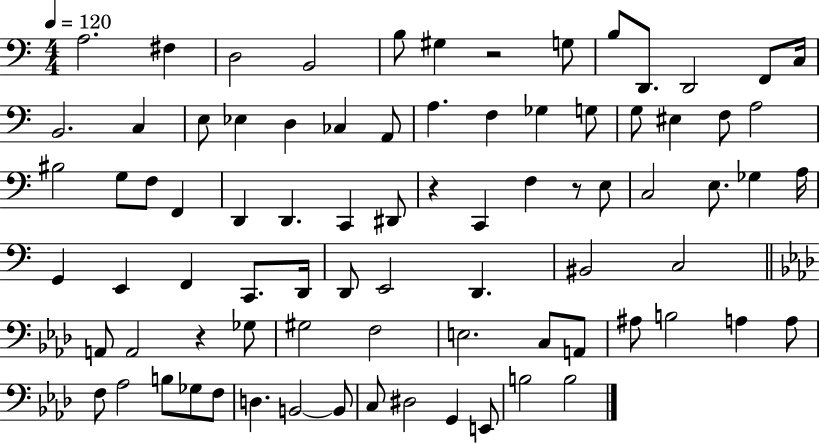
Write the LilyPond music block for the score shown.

{
  \clef bass
  \numericTimeSignature
  \time 4/4
  \key c \major
  \tempo 4 = 120
  a2. fis4 | d2 b,2 | b8 gis4 r2 g8 | b8 d,8. d,2 f,8 c16 | \break b,2. c4 | e8 ees4 d4 ces4 a,8 | a4. f4 ges4 g8 | g8 eis4 f8 a2 | \break bis2 g8 f8 f,4 | d,4 d,4. c,4 dis,8 | r4 c,4 f4 r8 e8 | c2 e8. ges4 a16 | \break g,4 e,4 f,4 c,8. d,16 | d,8 e,2 d,4. | bis,2 c2 | \bar "||" \break \key aes \major a,8 a,2 r4 ges8 | gis2 f2 | e2. c8 a,8 | ais8 b2 a4 a8 | \break f8 aes2 b8 ges8 f8 | d4. b,2~ b,8 | c8 dis2 g,4 e,8 | b2 b2 | \break \bar "|."
}